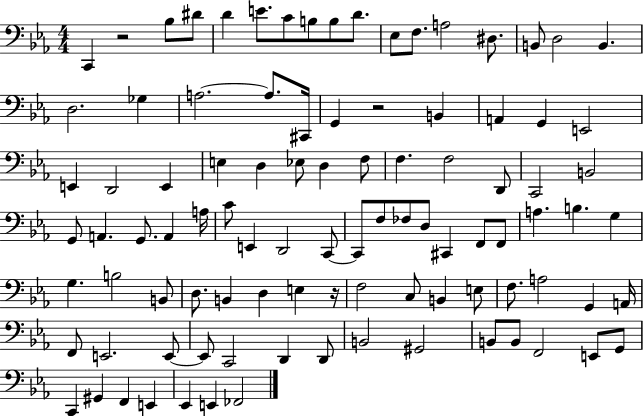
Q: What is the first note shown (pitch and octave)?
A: C2